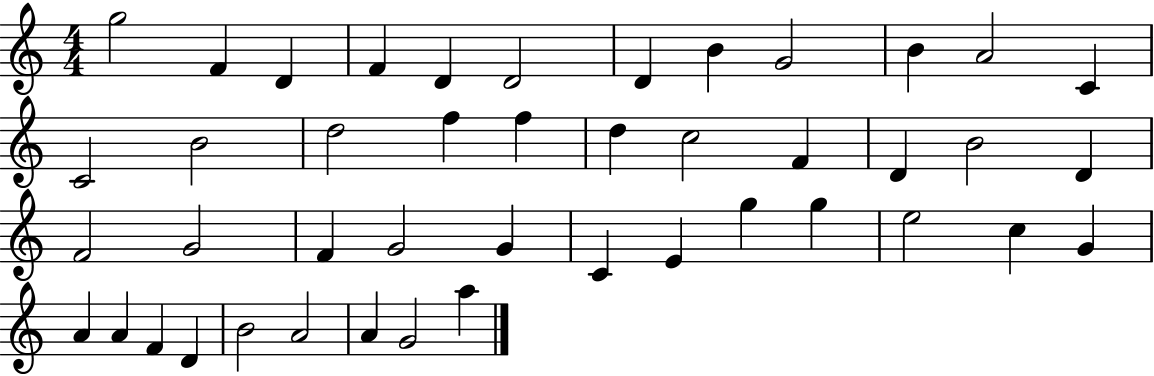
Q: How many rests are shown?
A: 0